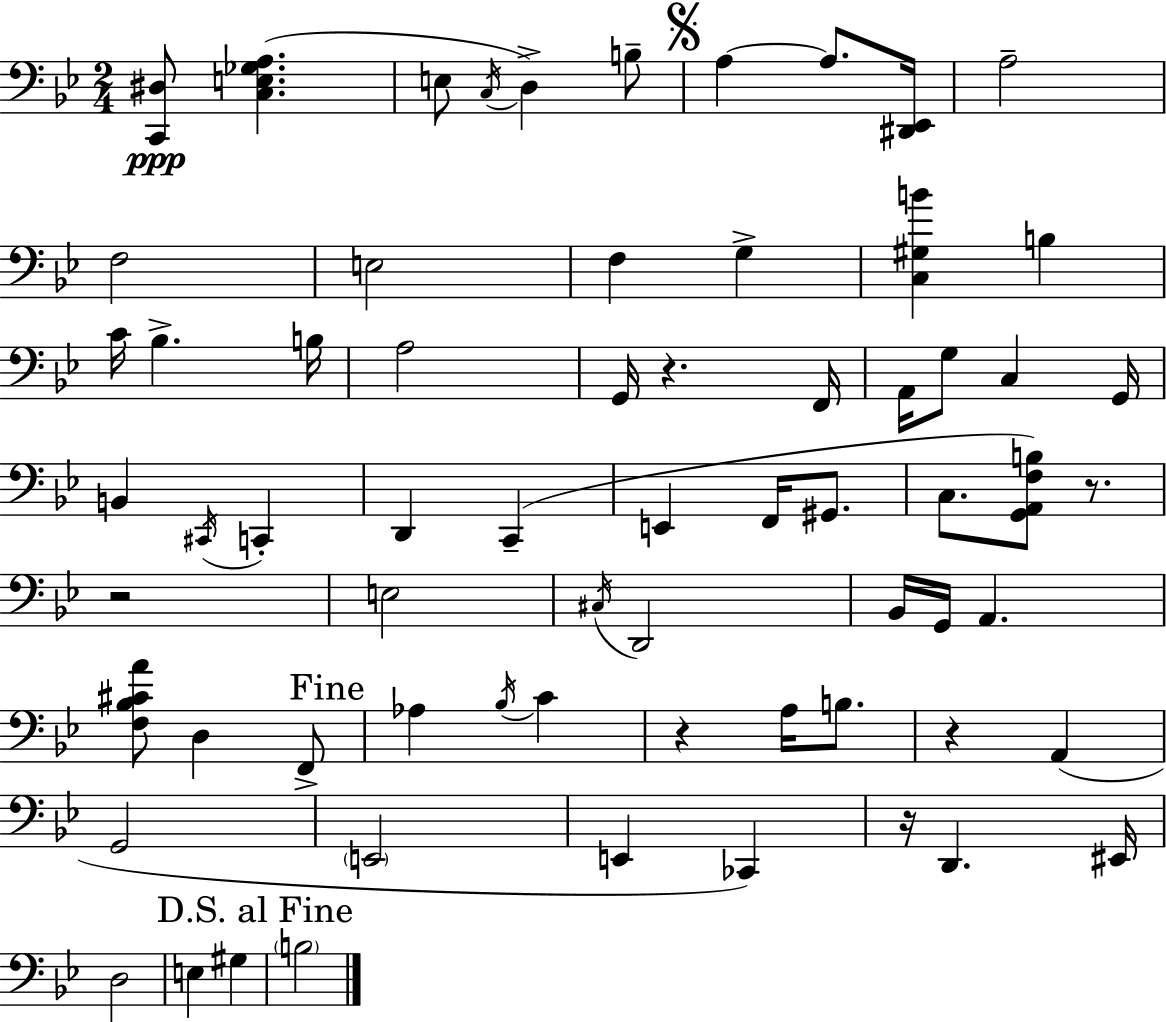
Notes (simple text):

[C2,D#3]/e [C3,E3,Gb3,A3]/q. E3/e {C3/s} D3/q B3/e A3/q A3/e. [D#2,Eb2]/s A3/h F3/h E3/h F3/q G3/q [C3,G#3,B4]/q B3/q C4/s Bb3/q. B3/s A3/h G2/s R/q. F2/s A2/s G3/e C3/q G2/s B2/q {C#2/s} C2/q D2/q C2/q E2/q F2/s G#2/e. C3/e. [G2,A2,F3,B3]/e R/e. R/h E3/h {C#3/s} D2/h Bb2/s G2/s A2/q. [F3,Bb3,C#4,A4]/e D3/q F2/e Ab3/q {Bb3/s} C4/q R/q A3/s B3/e. R/q A2/q G2/h E2/h E2/q Cb2/q R/s D2/q. E#2/s D3/h E3/q G#3/q B3/h